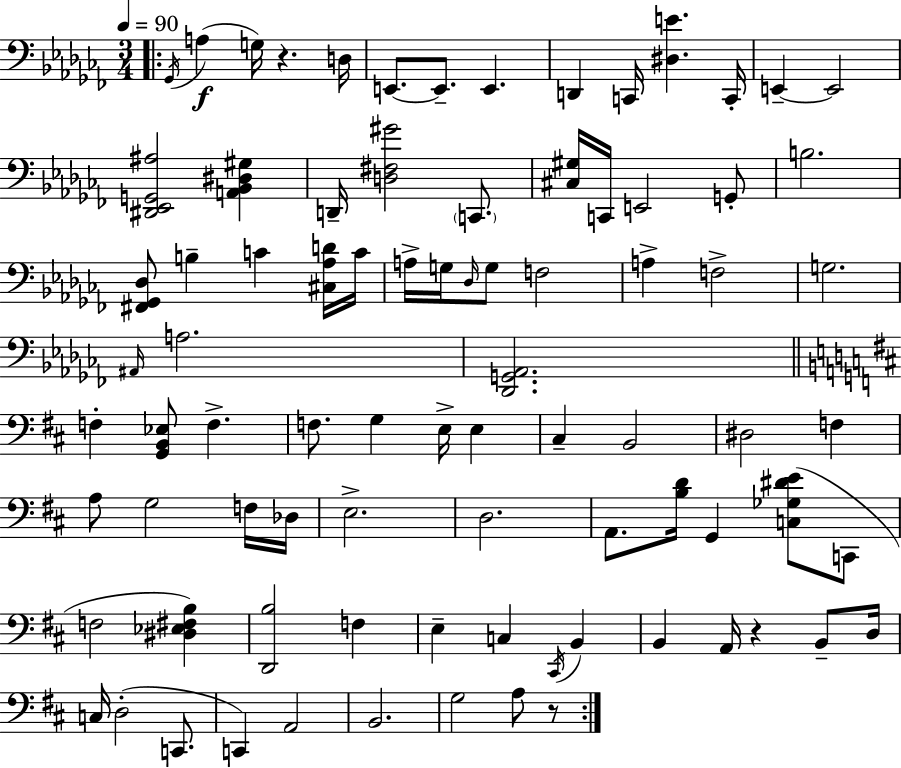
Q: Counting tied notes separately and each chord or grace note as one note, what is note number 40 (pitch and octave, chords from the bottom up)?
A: F3